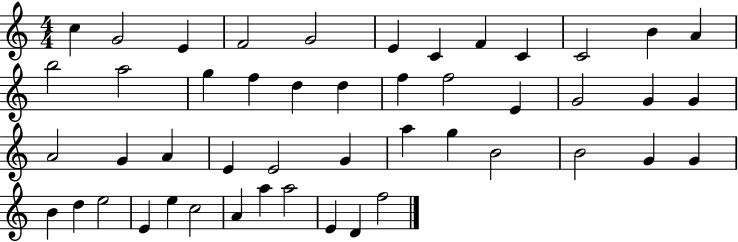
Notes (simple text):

C5/q G4/h E4/q F4/h G4/h E4/q C4/q F4/q C4/q C4/h B4/q A4/q B5/h A5/h G5/q F5/q D5/q D5/q F5/q F5/h E4/q G4/h G4/q G4/q A4/h G4/q A4/q E4/q E4/h G4/q A5/q G5/q B4/h B4/h G4/q G4/q B4/q D5/q E5/h E4/q E5/q C5/h A4/q A5/q A5/h E4/q D4/q F5/h